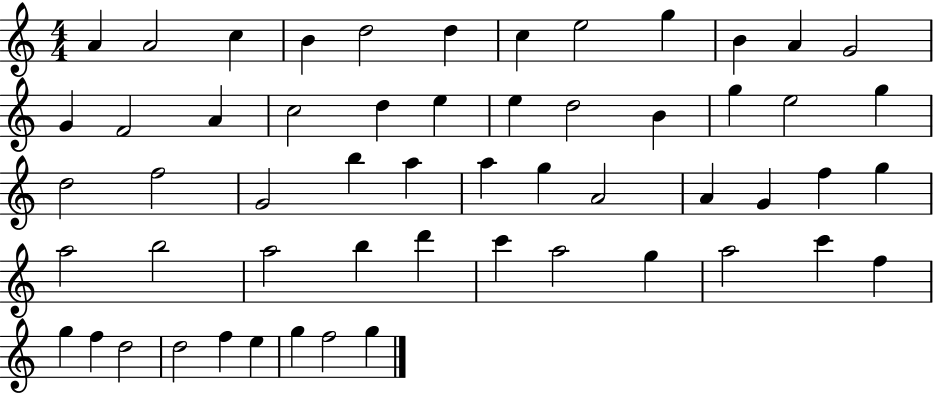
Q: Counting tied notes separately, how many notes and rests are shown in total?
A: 56